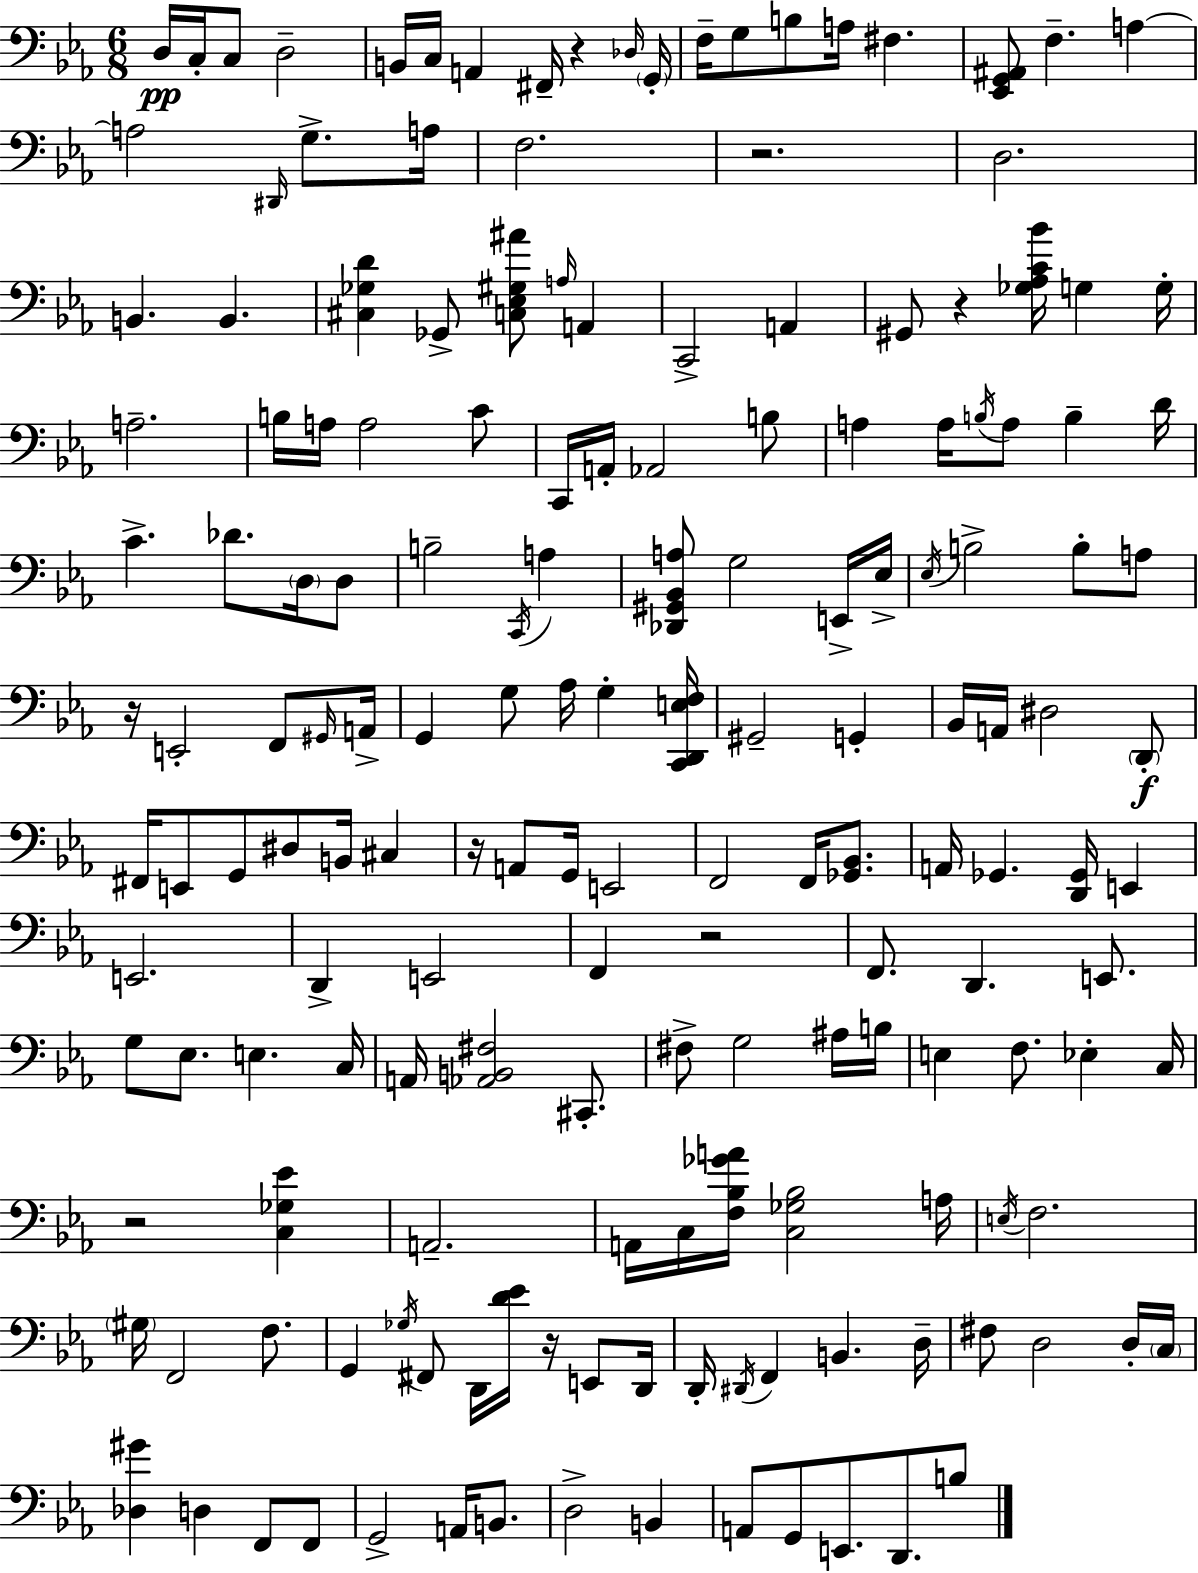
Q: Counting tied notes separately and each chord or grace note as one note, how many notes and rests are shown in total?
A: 170